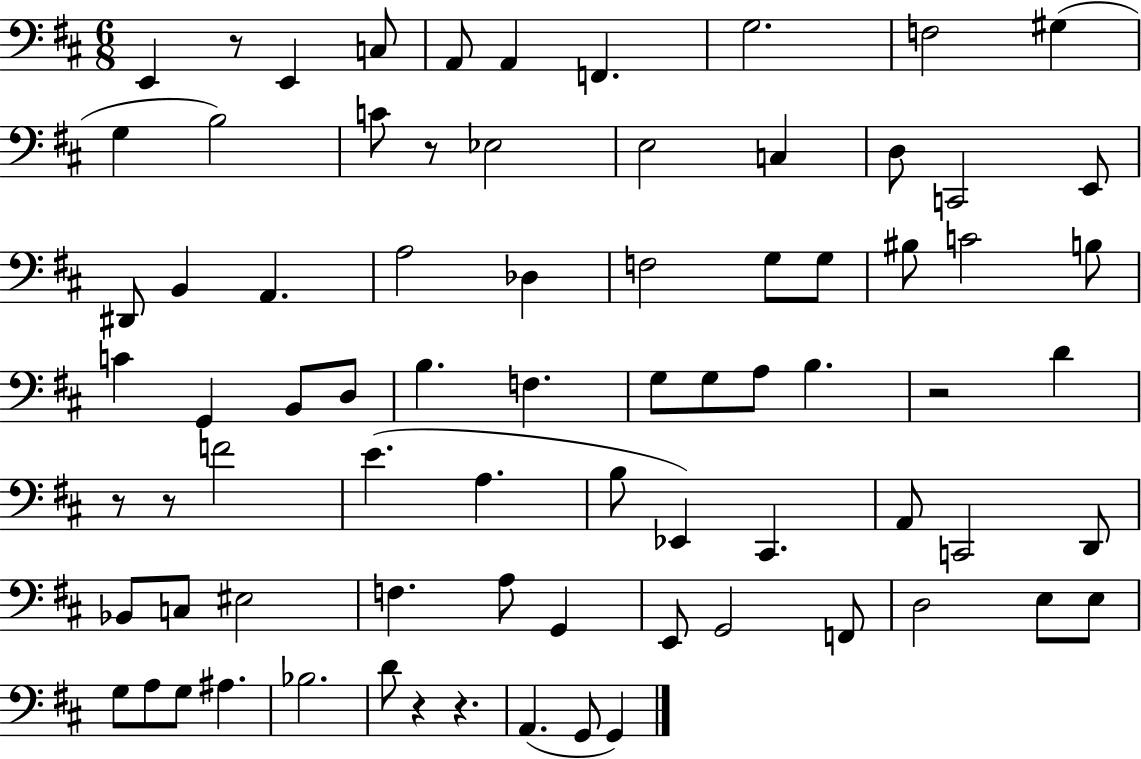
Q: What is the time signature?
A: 6/8